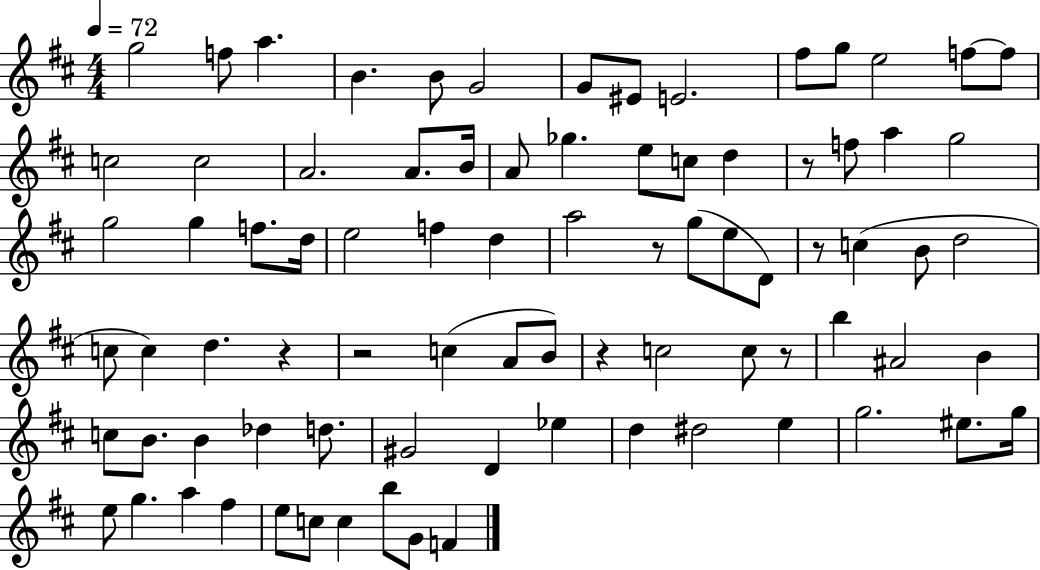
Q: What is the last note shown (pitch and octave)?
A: F4